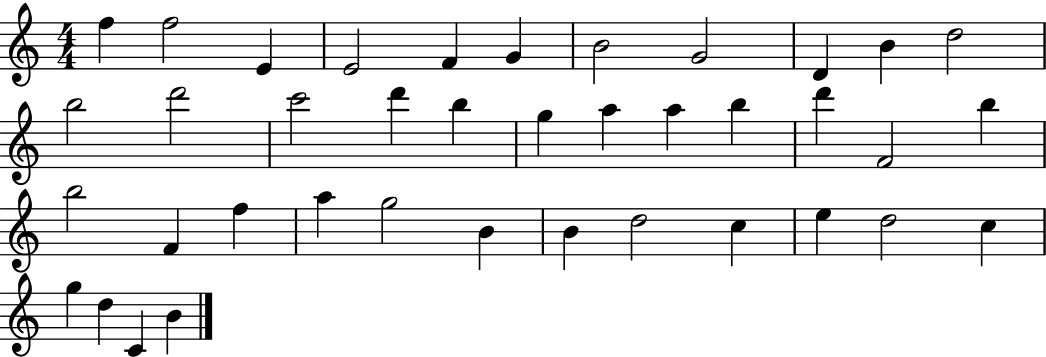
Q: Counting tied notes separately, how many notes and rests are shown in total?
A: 39